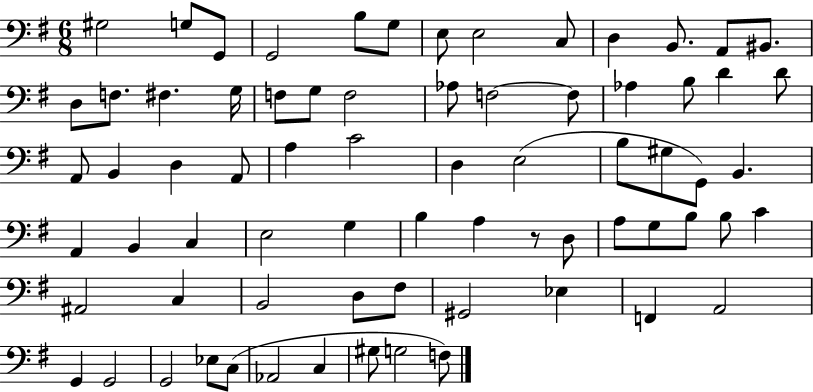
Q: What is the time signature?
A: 6/8